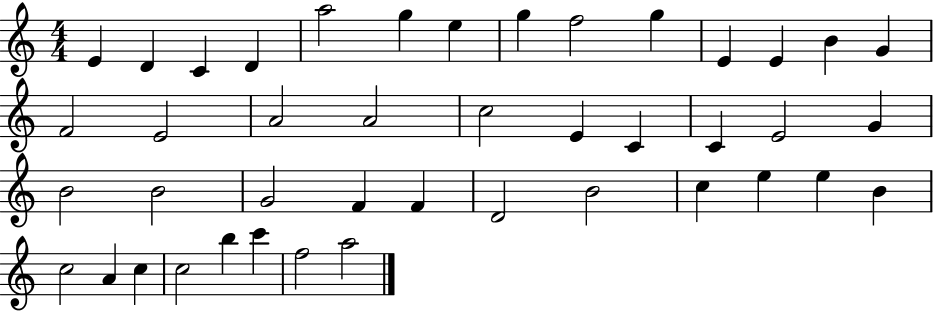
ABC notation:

X:1
T:
M:4/4
L:1/8
K:C
E2 D2 C2 D2 | a4 g2 e2 | g2 f4 g2 | E2 E2 B2 G2 |
F4 E4 | A4 A4 | c4 E2 C2 | C2 E4 G2 |
B4 B4 | G4 F2 F2 | D4 B4 | c2 e2 e2 B2 |
c4 A2 c2 | c4 b2 c'2 | f4 a4 |]